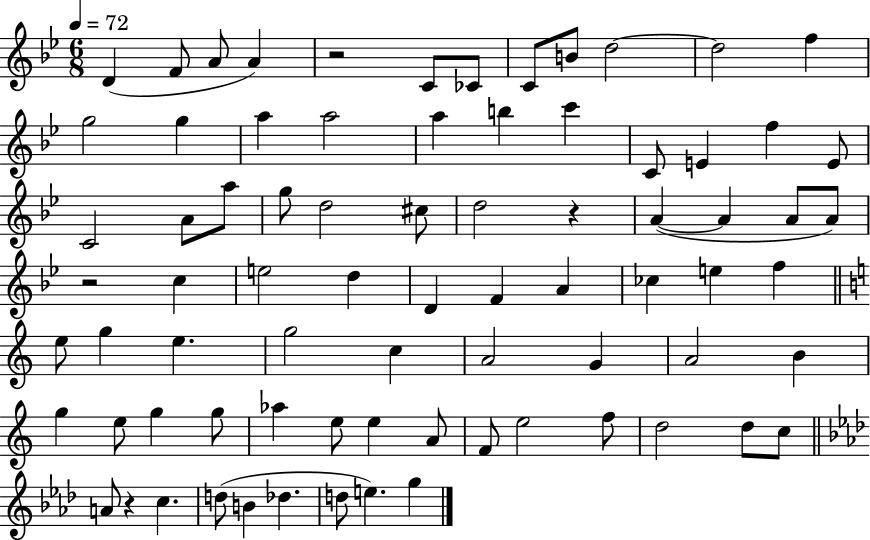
{
  \clef treble
  \numericTimeSignature
  \time 6/8
  \key bes \major
  \tempo 4 = 72
  d'4( f'8 a'8 a'4) | r2 c'8 ces'8 | c'8 b'8 d''2~ | d''2 f''4 | \break g''2 g''4 | a''4 a''2 | a''4 b''4 c'''4 | c'8 e'4 f''4 e'8 | \break c'2 a'8 a''8 | g''8 d''2 cis''8 | d''2 r4 | a'4~( a'4 a'8 a'8) | \break r2 c''4 | e''2 d''4 | d'4 f'4 a'4 | ces''4 e''4 f''4 | \break \bar "||" \break \key a \minor e''8 g''4 e''4. | g''2 c''4 | a'2 g'4 | a'2 b'4 | \break g''4 e''8 g''4 g''8 | aes''4 e''8 e''4 a'8 | f'8 e''2 f''8 | d''2 d''8 c''8 | \break \bar "||" \break \key f \minor a'8 r4 c''4. | d''8( b'4 des''4. | d''8 e''4.) g''4 | \bar "|."
}